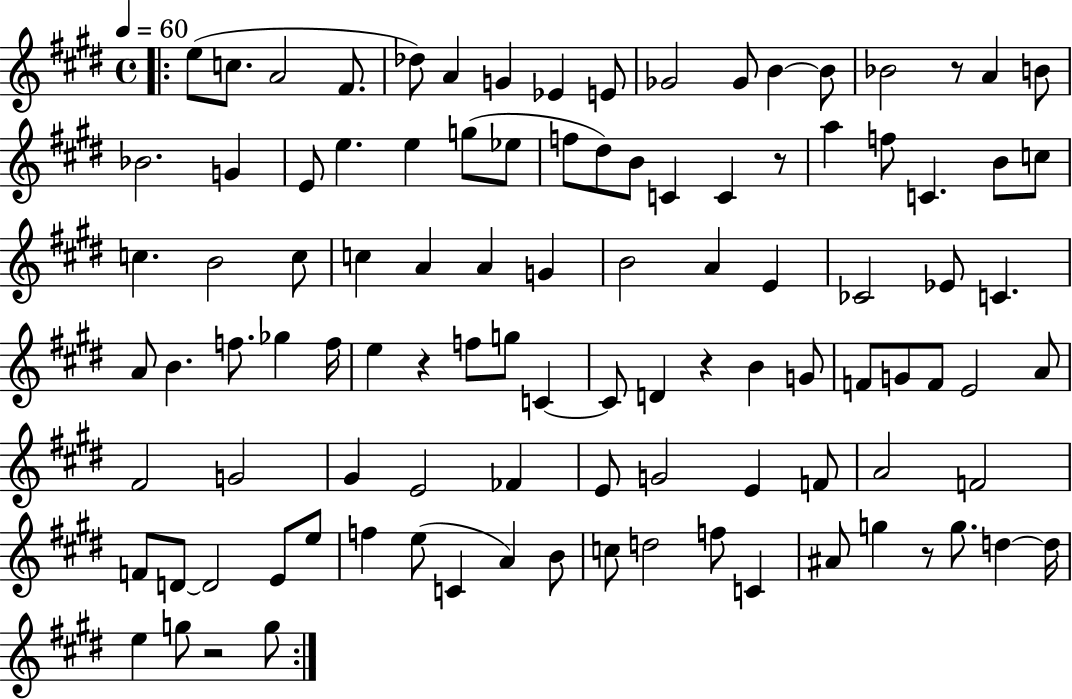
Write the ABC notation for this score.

X:1
T:
M:C
L:1/8
Q:1/4=60
K:E
|: (e =c3/2 A4 F3/2 | _d) A2 =G2 _E2 =E | _G4 _G B2- B | _B4 z A2 =B |
_B6 =G2 | E e3 e2 (=g _e | =f d) B =C2 =C2 z | a2 =f =C3 B =c |
=c3 B4 =c | =c2 A2 A2 =G2 | B4 A2 E2 | _C4 _E =C3 |
A B3 =f3/2 _g2 =f/2 | e2 z2 =f =g =C2- | =C =D2 z2 B2 =G | =F =G =F E4 A |
F4 =G4 | G2 E4 _F2 | E =G4 E2 =F | A4 =F4 |
=F =D- =D4 E e | =f2 (e =C2 A2) B | =c =d4 =f =C2 | ^A =g2 z =g3/2 =d2- =d/2 |
e2 =g z4 =g :|